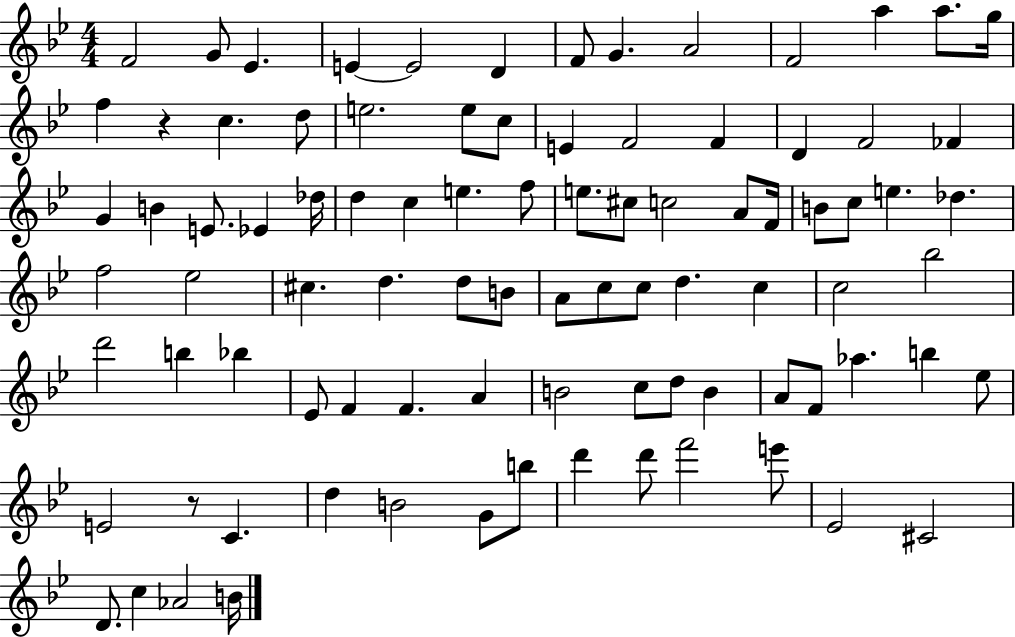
F4/h G4/e Eb4/q. E4/q E4/h D4/q F4/e G4/q. A4/h F4/h A5/q A5/e. G5/s F5/q R/q C5/q. D5/e E5/h. E5/e C5/e E4/q F4/h F4/q D4/q F4/h Fb4/q G4/q B4/q E4/e. Eb4/q Db5/s D5/q C5/q E5/q. F5/e E5/e. C#5/e C5/h A4/e F4/s B4/e C5/e E5/q. Db5/q. F5/h Eb5/h C#5/q. D5/q. D5/e B4/e A4/e C5/e C5/e D5/q. C5/q C5/h Bb5/h D6/h B5/q Bb5/q Eb4/e F4/q F4/q. A4/q B4/h C5/e D5/e B4/q A4/e F4/e Ab5/q. B5/q Eb5/e E4/h R/e C4/q. D5/q B4/h G4/e B5/e D6/q D6/e F6/h E6/e Eb4/h C#4/h D4/e. C5/q Ab4/h B4/s